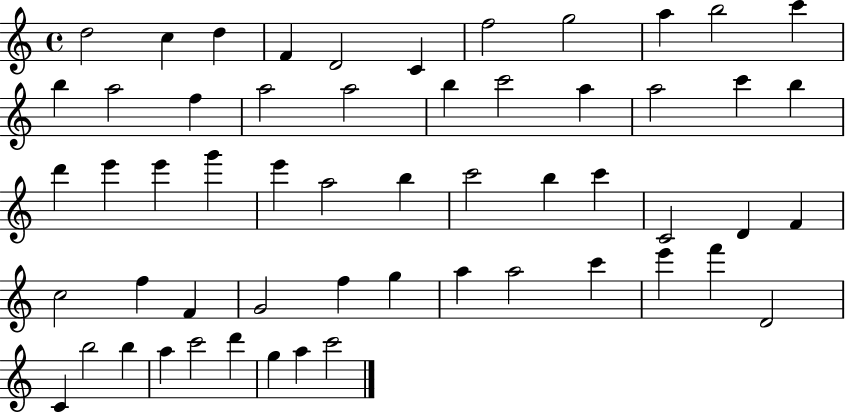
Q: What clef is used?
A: treble